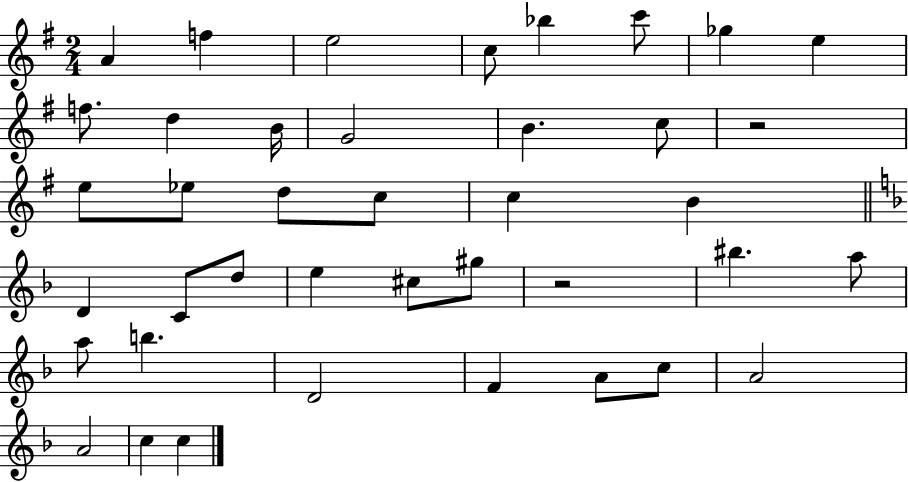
{
  \clef treble
  \numericTimeSignature
  \time 2/4
  \key g \major
  a'4 f''4 | e''2 | c''8 bes''4 c'''8 | ges''4 e''4 | \break f''8. d''4 b'16 | g'2 | b'4. c''8 | r2 | \break e''8 ees''8 d''8 c''8 | c''4 b'4 | \bar "||" \break \key d \minor d'4 c'8 d''8 | e''4 cis''8 gis''8 | r2 | bis''4. a''8 | \break a''8 b''4. | d'2 | f'4 a'8 c''8 | a'2 | \break a'2 | c''4 c''4 | \bar "|."
}